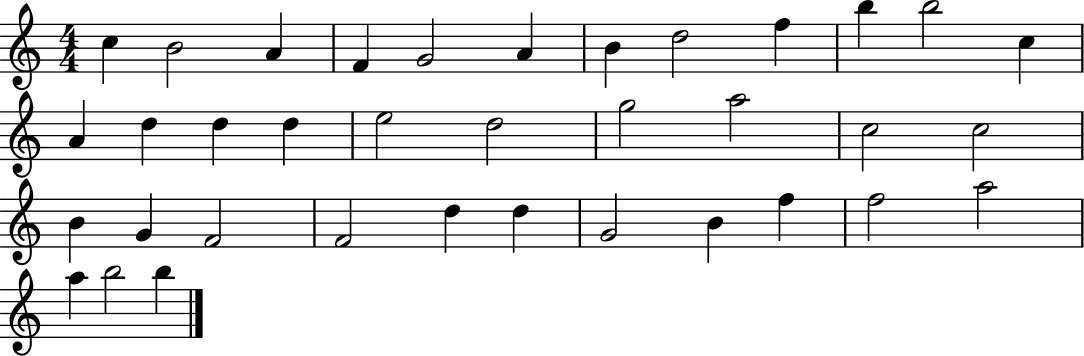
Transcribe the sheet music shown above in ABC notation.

X:1
T:
M:4/4
L:1/8
K:C
c2 B4 A2 | F2 G4 A2 | B2 d4 f2 | b2 b4 c2 |
A2 d2 d2 d2 | e4 d4 | g4 a4 | c4 c4 |
B2 G2 F4 | F4 d2 d2 | G4 B2 f2 | f4 a4 |
a2 b4 b2 |]